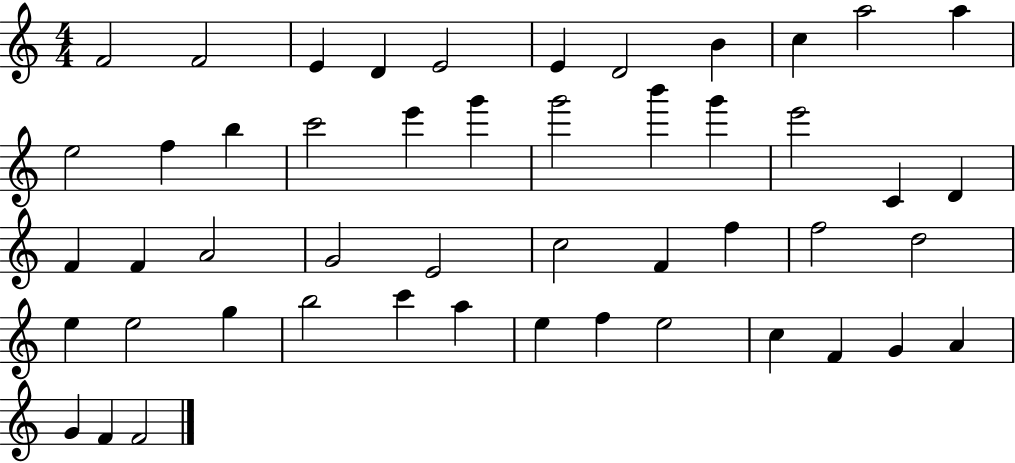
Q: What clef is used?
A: treble